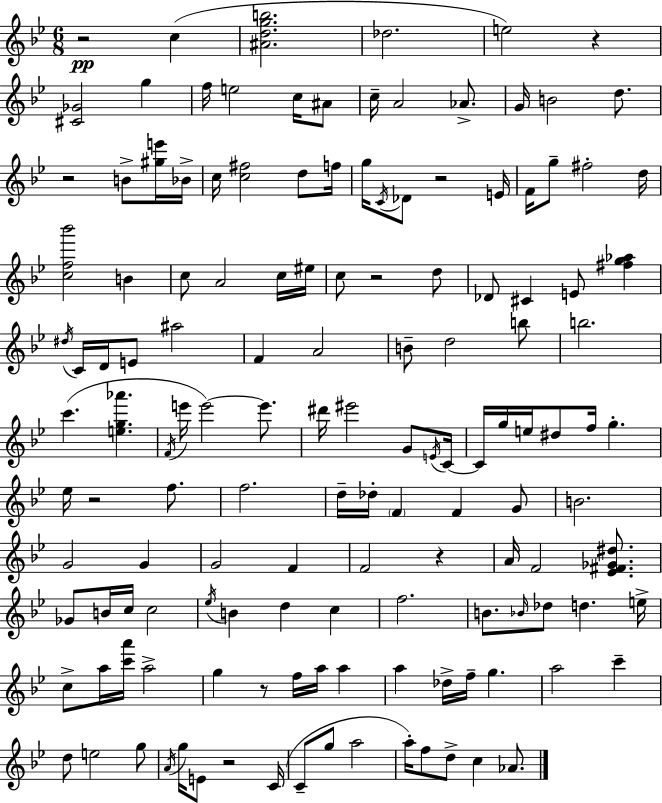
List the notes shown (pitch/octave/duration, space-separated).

R/h C5/q [A#4,D5,G5,B5]/h. Db5/h. E5/h R/q [C#4,Gb4]/h G5/q F5/s E5/h C5/s A#4/e C5/s A4/h Ab4/e. G4/s B4/h D5/e. R/h B4/e [G#5,E6]/s Bb4/s C5/s [C5,F#5]/h D5/e F5/s G5/s {C4/s} Db4/e R/h E4/s F4/s G5/e F#5/h D5/s [C5,F5,Bb6]/h B4/q C5/e A4/h C5/s E#5/s C5/e R/h D5/e Db4/e C#4/q E4/e [F#5,G5,Ab5]/q {D#5/s} C4/s D4/s E4/e A#5/h F4/q A4/h B4/e D5/h B5/e B5/h. C6/q. [E5,G5,Ab6]/q. {F4/s} E6/s E6/h E6/e. D#6/s E#6/h G4/e {E4/s} C4/s C4/s G5/s E5/s D#5/e F5/s G5/q. Eb5/s R/h F5/e. F5/h. D5/s Db5/s F4/q F4/q G4/e B4/h. G4/h G4/q G4/h F4/q F4/h R/q A4/s F4/h [Eb4,F#4,Gb4,D#5]/e. Gb4/e B4/s C5/s C5/h {Eb5/s} B4/q D5/q C5/q F5/h. B4/e. {Bb4/s} Db5/e D5/q. E5/s C5/e A5/s [C6,A6]/s A5/h G5/q R/e F5/s A5/s A5/q A5/q Db5/s F5/s G5/q. A5/h C6/q D5/e E5/h G5/e {A4/s} G5/s E4/e R/h C4/s C4/e G5/e A5/h A5/s F5/e D5/e C5/q Ab4/e.